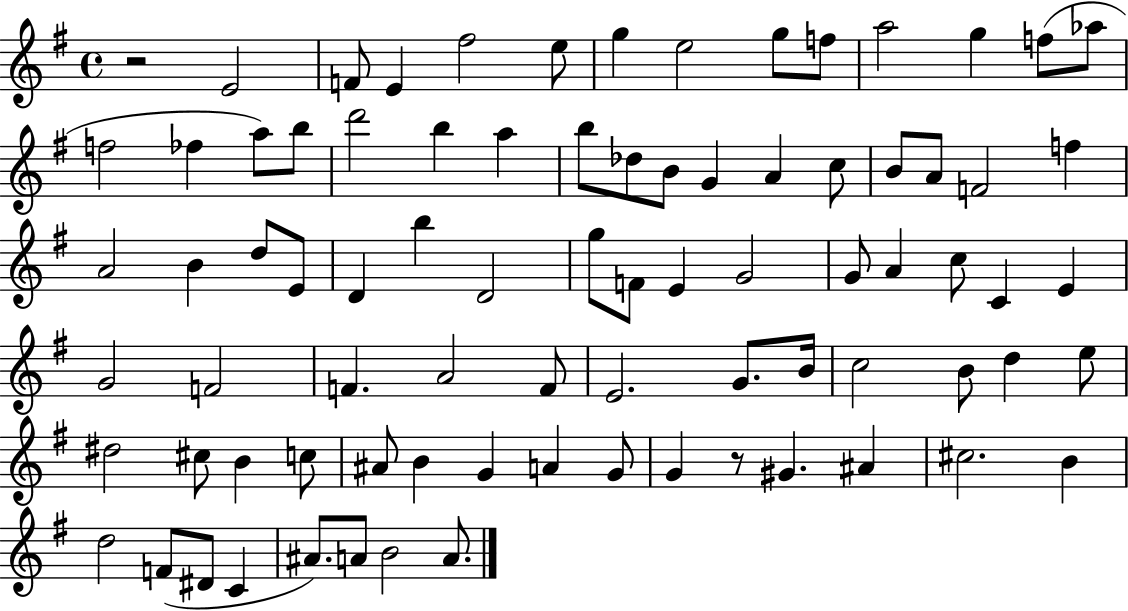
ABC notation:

X:1
T:
M:C
L:1/8
K:G
z4 E4 | =F E2 ^f4 e | g2 e4 g =f | a4 g2 (=f _a |
=f4 _f2 a) b | d'4 b2 a2 | b _d B G2 A2 c | B A =F4 =f2 |
A4 B2 d E | D2 b2 D4 | g =F E2 G4 | G A2 c C2 E2 |
G4 =F4 | =F3 A4 =F | E6 G3/2 B/2 | c4 B d2 e |
^d4 ^c B2 =c | ^A B2 G2 =A2 G | G2 z ^G3 ^A2 | ^c6 B2 |
d4 (=F ^D C2 | ^A3/2) =A B4 =A3/2 |]